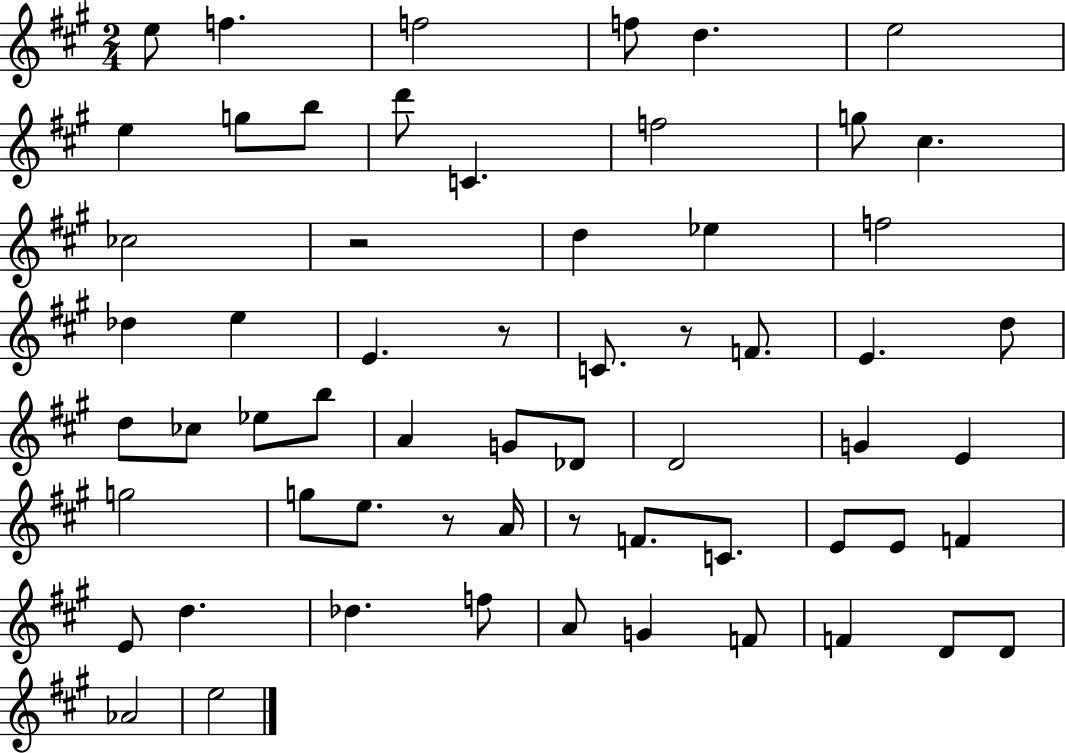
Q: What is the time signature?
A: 2/4